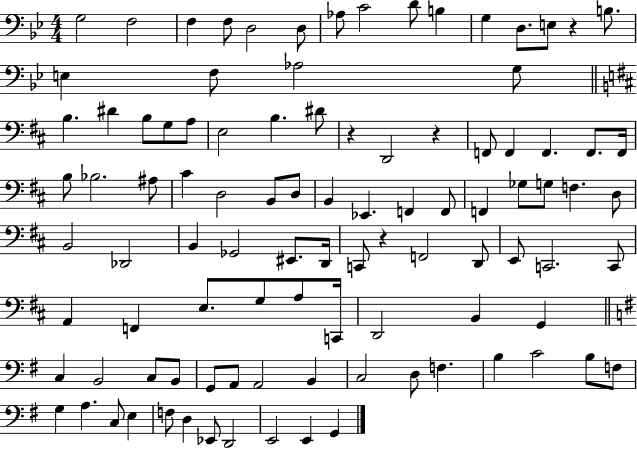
{
  \clef bass
  \numericTimeSignature
  \time 4/4
  \key bes \major
  g2 f2 | f4 f8 d2 d8 | aes8 c'2 d'8 b4 | g4 d8. e8 r4 b8. | \break e4 f8 aes2 g8 | \bar "||" \break \key b \minor b4. dis'4 b8 g8 a8 | e2 b4. dis'8 | r4 d,2 r4 | f,8 f,4 f,4. f,8. f,16 | \break b8 bes2. ais8 | cis'4 d2 b,8 d8 | b,4 ees,4. f,4 f,8 | f,4 ges8 g8 f4. d8 | \break b,2 des,2 | b,4 ges,2 eis,8. d,16 | c,8 r4 f,2 d,8 | e,8 c,2. c,8 | \break a,4 f,4 e8. g8 a8 c,16 | d,2 b,4 g,4 | \bar "||" \break \key e \minor c4 b,2 c8 b,8 | g,8 a,8 a,2 b,4 | c2 d8 f4. | b4 c'2 b8 f8 | \break g4 a4. c8 e4 | f8 d4 ees,8 d,2 | e,2 e,4 g,4 | \bar "|."
}